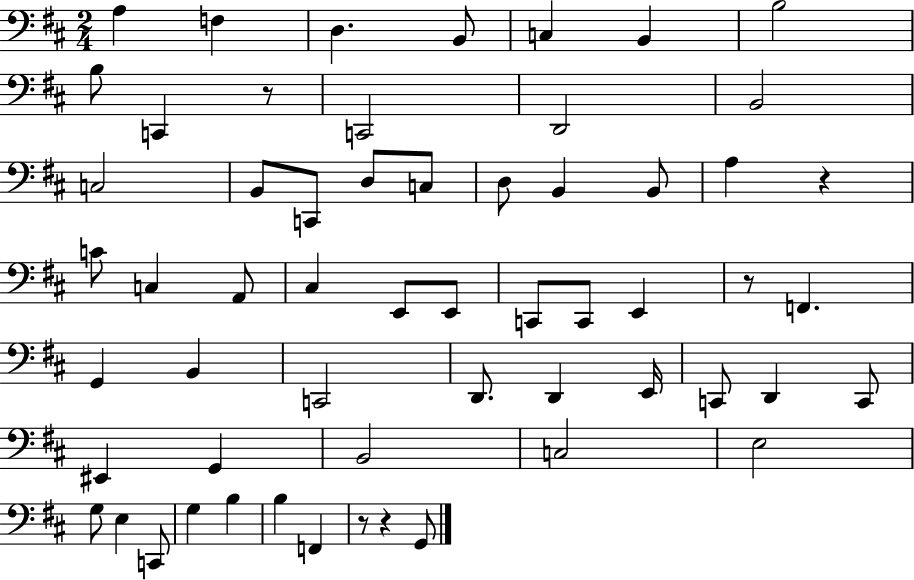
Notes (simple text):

A3/q F3/q D3/q. B2/e C3/q B2/q B3/h B3/e C2/q R/e C2/h D2/h B2/h C3/h B2/e C2/e D3/e C3/e D3/e B2/q B2/e A3/q R/q C4/e C3/q A2/e C#3/q E2/e E2/e C2/e C2/e E2/q R/e F2/q. G2/q B2/q C2/h D2/e. D2/q E2/s C2/e D2/q C2/e E#2/q G2/q B2/h C3/h E3/h G3/e E3/q C2/e G3/q B3/q B3/q F2/q R/e R/q G2/e